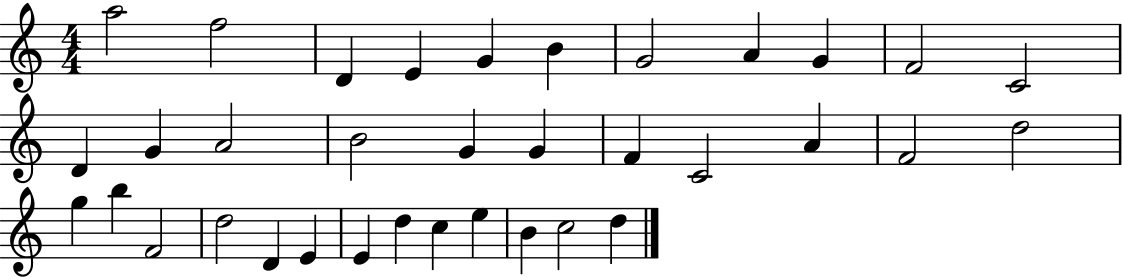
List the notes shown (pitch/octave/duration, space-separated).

A5/h F5/h D4/q E4/q G4/q B4/q G4/h A4/q G4/q F4/h C4/h D4/q G4/q A4/h B4/h G4/q G4/q F4/q C4/h A4/q F4/h D5/h G5/q B5/q F4/h D5/h D4/q E4/q E4/q D5/q C5/q E5/q B4/q C5/h D5/q